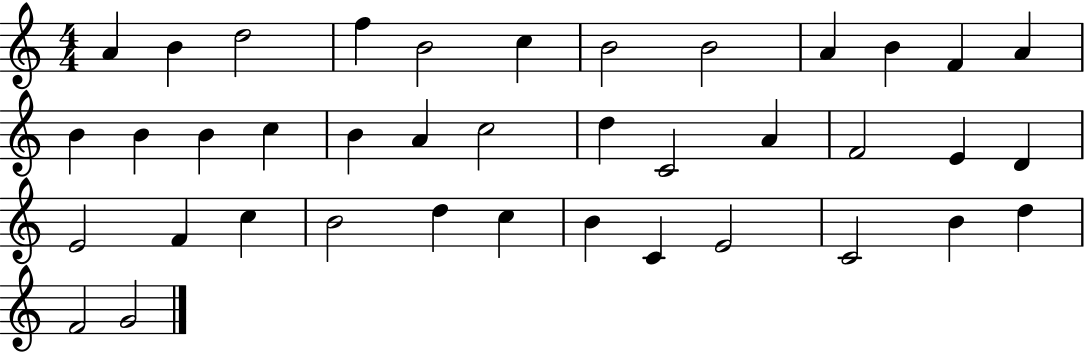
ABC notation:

X:1
T:
M:4/4
L:1/8
K:C
A2 B2 d4 | f2 B4 c2 | B4 B4 | A2 B2 F2 A2 |
B2 B2 B2 c2 | B2 A2 c4 | d2 C4 A2 | F4 E2 D2 |
E4 F2 c2 | B4 d2 c2 | B2 C2 E4 | C4 B2 d2 |
F4 G4 |]